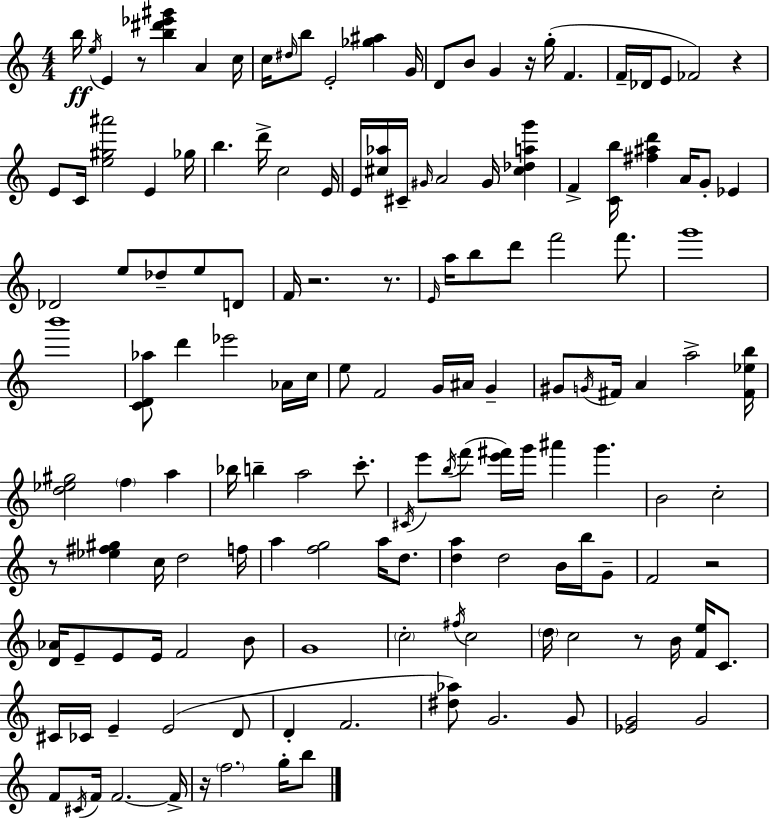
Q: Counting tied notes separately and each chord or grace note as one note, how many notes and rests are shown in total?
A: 148